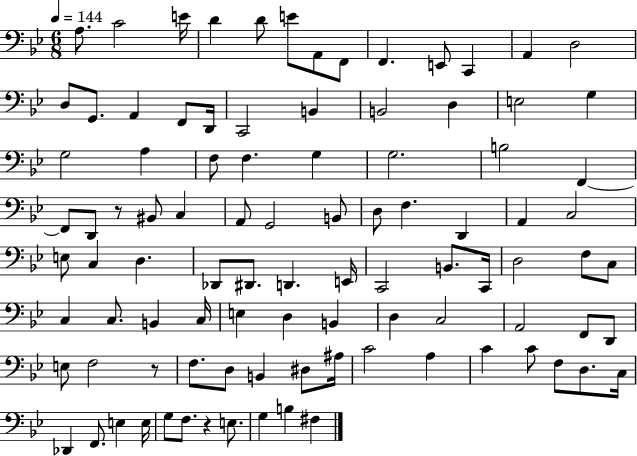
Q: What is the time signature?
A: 6/8